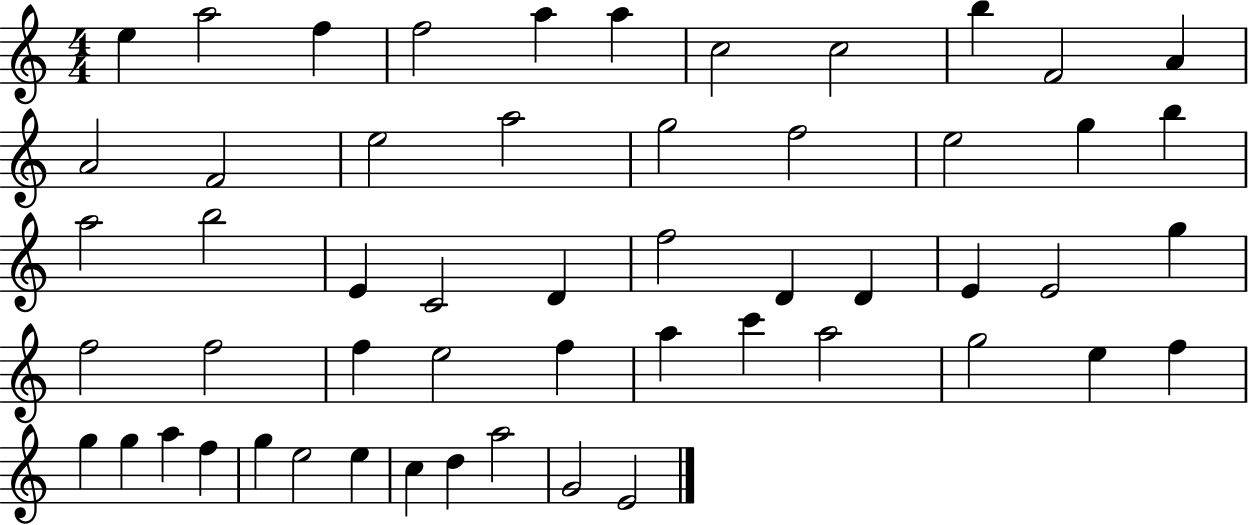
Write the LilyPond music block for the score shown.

{
  \clef treble
  \numericTimeSignature
  \time 4/4
  \key c \major
  e''4 a''2 f''4 | f''2 a''4 a''4 | c''2 c''2 | b''4 f'2 a'4 | \break a'2 f'2 | e''2 a''2 | g''2 f''2 | e''2 g''4 b''4 | \break a''2 b''2 | e'4 c'2 d'4 | f''2 d'4 d'4 | e'4 e'2 g''4 | \break f''2 f''2 | f''4 e''2 f''4 | a''4 c'''4 a''2 | g''2 e''4 f''4 | \break g''4 g''4 a''4 f''4 | g''4 e''2 e''4 | c''4 d''4 a''2 | g'2 e'2 | \break \bar "|."
}